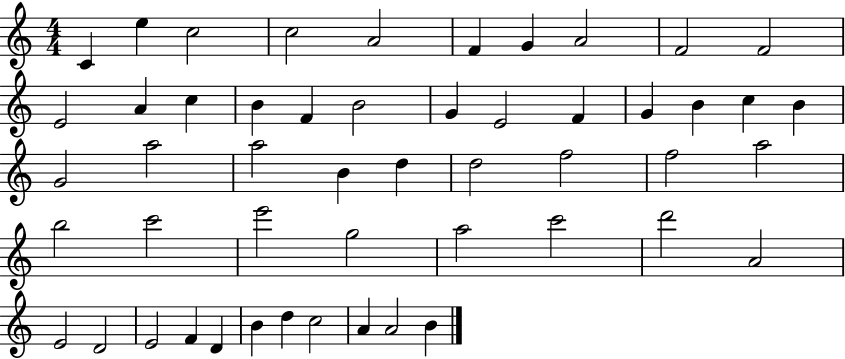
X:1
T:
M:4/4
L:1/8
K:C
C2 e2 c4 | c4 A4 | F2 G2 A4 | F4 F4 |
E4 A2 c2 | B2 F2 B4 | G2 E4 F2 | G2 B2 c2 B2 |
G4 a4 | a4 B2 d2 | d4 f4 | f4 a4 |
b4 c'4 | e'4 g4 | a4 c'4 | d'4 A4 |
E4 D4 | E4 F2 D2 | B2 d2 c4 | A2 A4 B2 |]